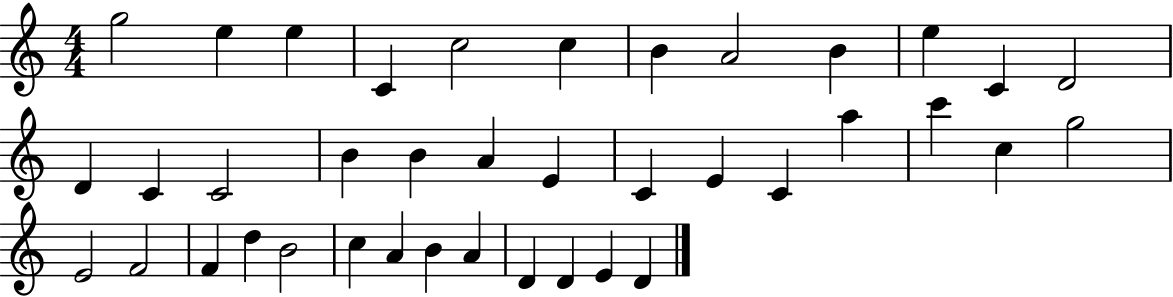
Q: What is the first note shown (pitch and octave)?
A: G5